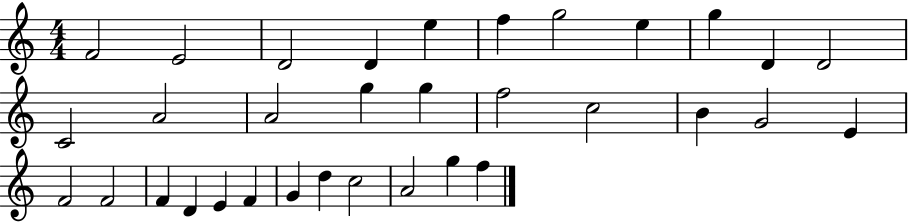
X:1
T:
M:4/4
L:1/8
K:C
F4 E4 | D4 D2 e2 | f2 g4 e2 | g2 D2 D4 |
C4 A4 | A4 g2 g2 | f4 c4 | B2 G4 E2 |
F4 F4 | F2 D2 E2 F2 | G2 d2 c4 | A4 g2 f2 |]